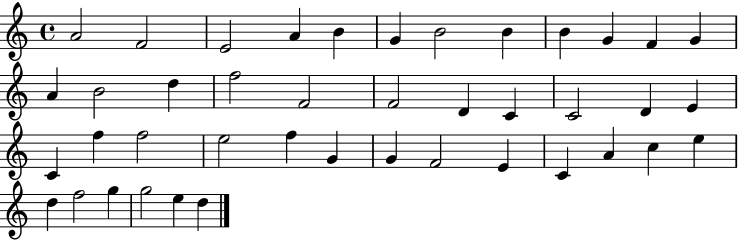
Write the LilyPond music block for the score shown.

{
  \clef treble
  \time 4/4
  \defaultTimeSignature
  \key c \major
  a'2 f'2 | e'2 a'4 b'4 | g'4 b'2 b'4 | b'4 g'4 f'4 g'4 | \break a'4 b'2 d''4 | f''2 f'2 | f'2 d'4 c'4 | c'2 d'4 e'4 | \break c'4 f''4 f''2 | e''2 f''4 g'4 | g'4 f'2 e'4 | c'4 a'4 c''4 e''4 | \break d''4 f''2 g''4 | g''2 e''4 d''4 | \bar "|."
}